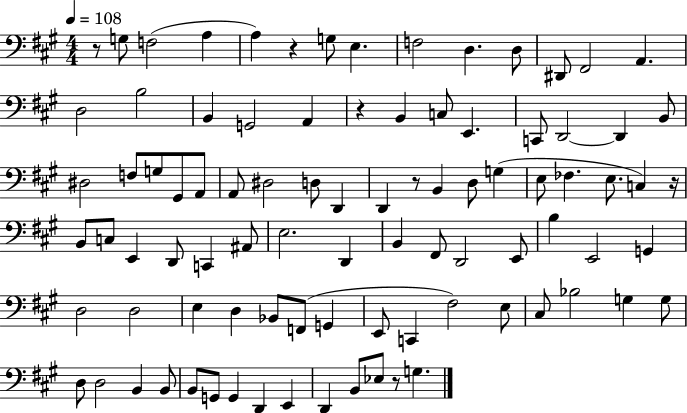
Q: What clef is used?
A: bass